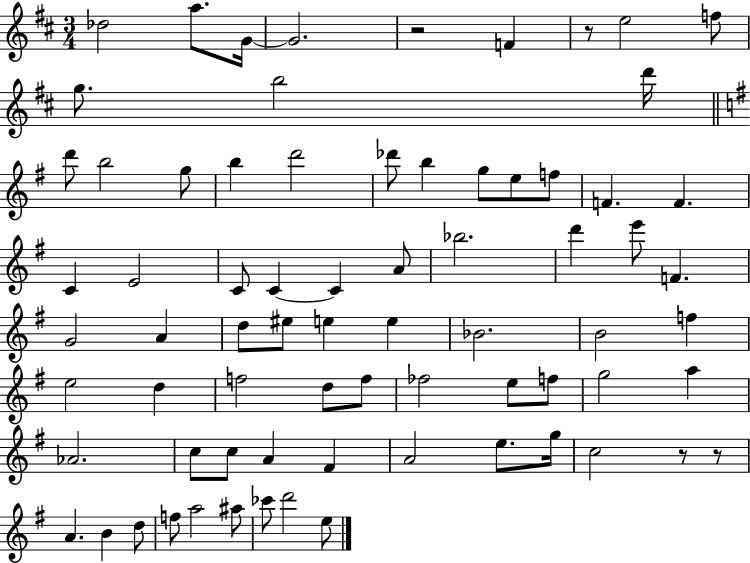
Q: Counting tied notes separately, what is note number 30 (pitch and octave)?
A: D6